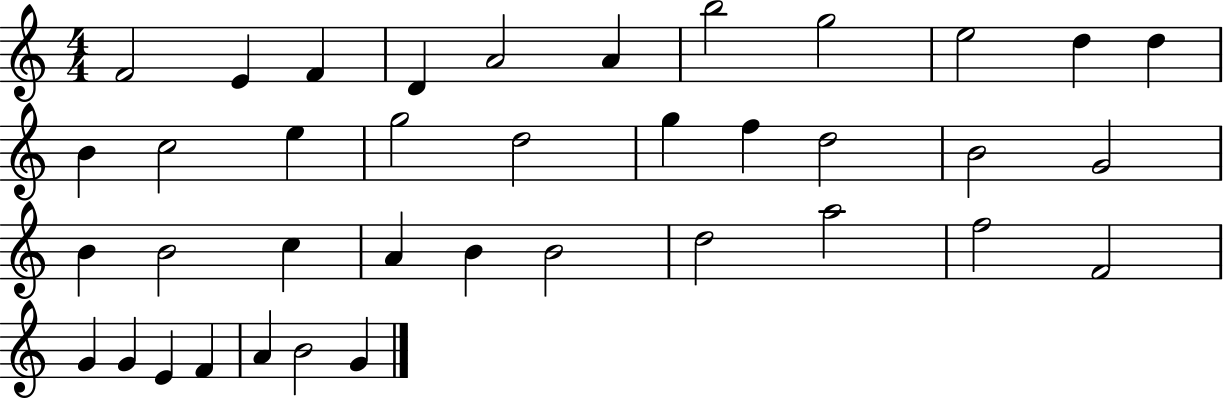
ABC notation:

X:1
T:
M:4/4
L:1/8
K:C
F4 E2 F2 | D2 A4 A2 | b4 g4 | e4 d2 d2 |
B2 c4 e2 | g4 d4 | g2 f2 d4 | B4 G4 |
B2 B4 c2 | A2 B2 B4 | d4 a4 | f4 F4 |
G2 G2 E2 F2 | A2 B4 G2 |]